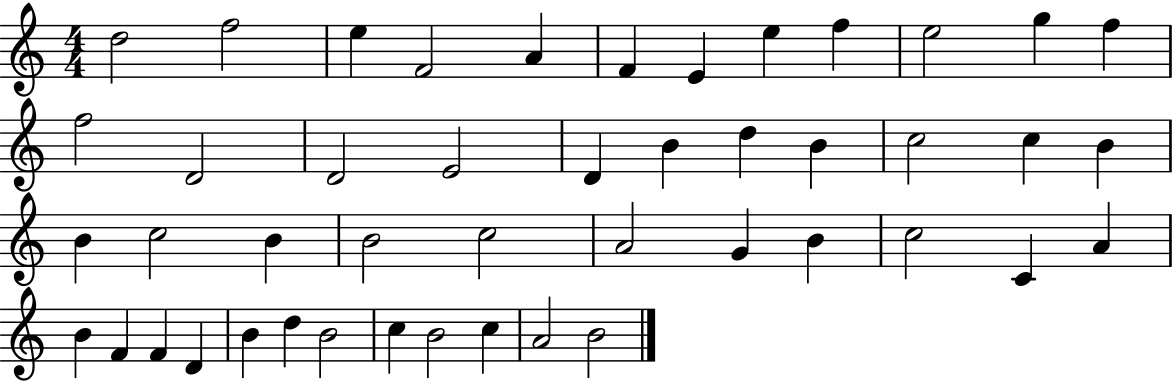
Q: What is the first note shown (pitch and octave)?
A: D5